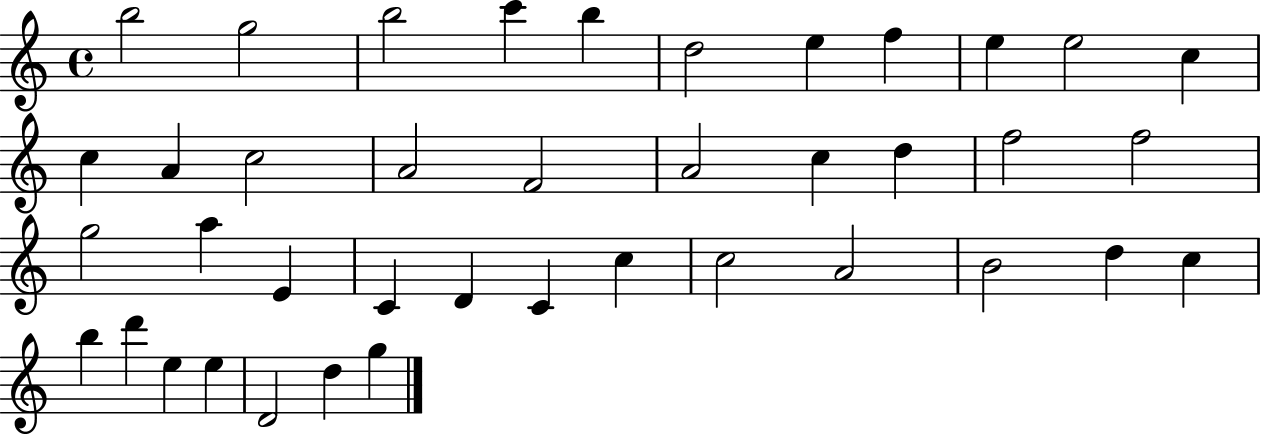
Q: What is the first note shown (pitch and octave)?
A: B5